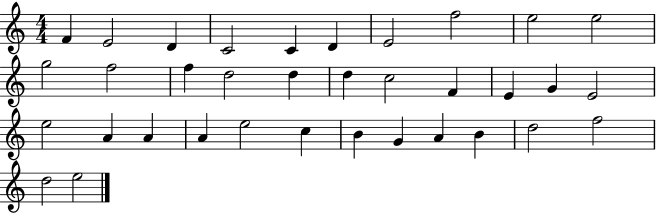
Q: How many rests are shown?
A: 0